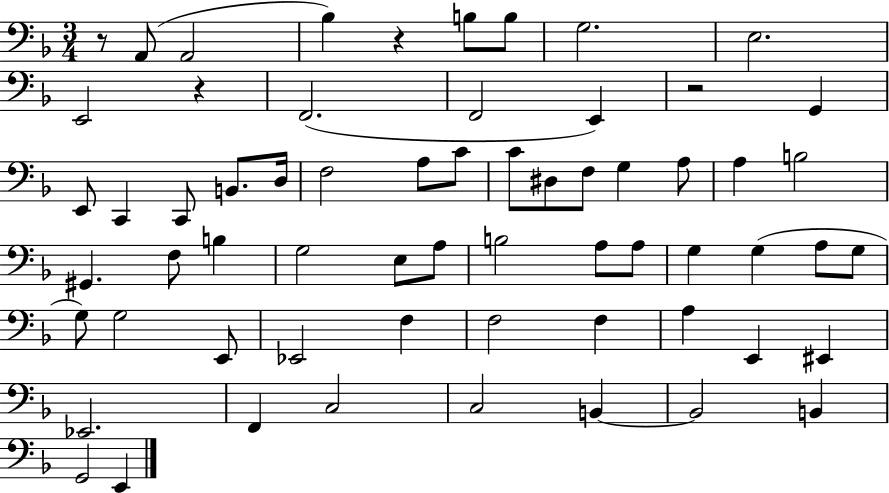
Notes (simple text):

R/e A2/e A2/h Bb3/q R/q B3/e B3/e G3/h. E3/h. E2/h R/q F2/h. F2/h E2/q R/h G2/q E2/e C2/q C2/e B2/e. D3/s F3/h A3/e C4/e C4/e D#3/e F3/e G3/q A3/e A3/q B3/h G#2/q. F3/e B3/q G3/h E3/e A3/e B3/h A3/e A3/e G3/q G3/q A3/e G3/e G3/e G3/h E2/e Eb2/h F3/q F3/h F3/q A3/q E2/q E#2/q Eb2/h. F2/q C3/h C3/h B2/q B2/h B2/q G2/h E2/q